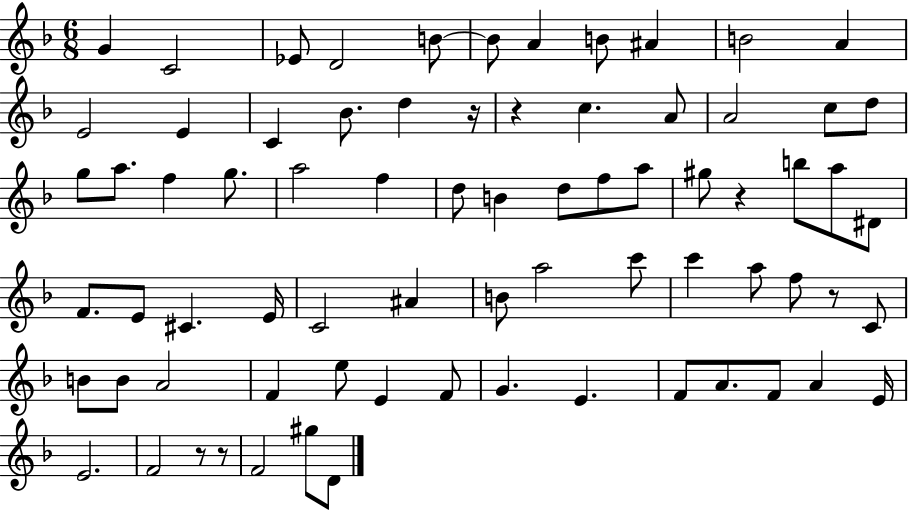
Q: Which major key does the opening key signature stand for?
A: F major